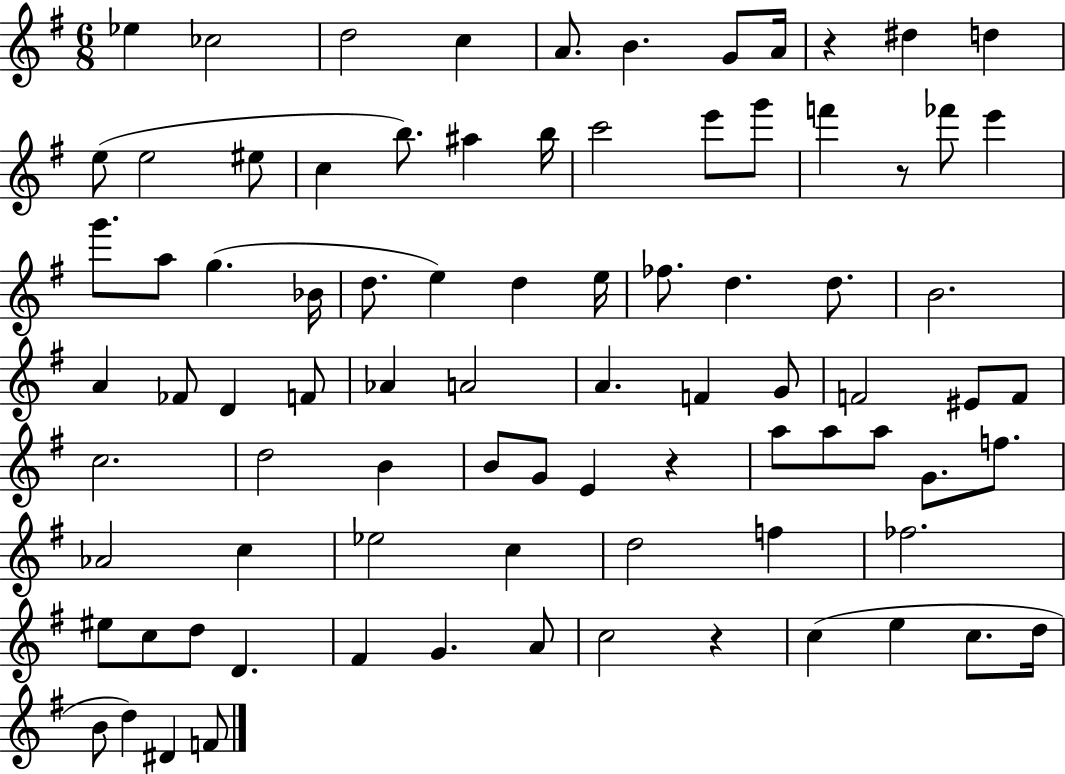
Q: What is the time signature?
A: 6/8